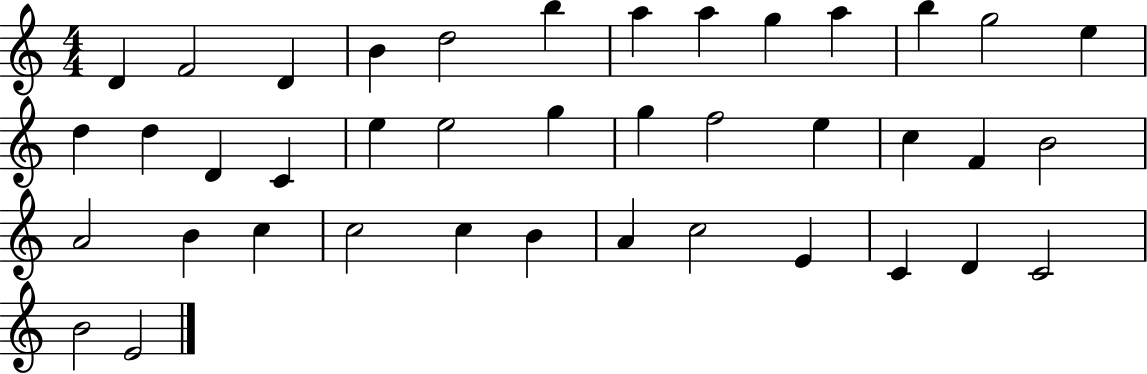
X:1
T:
M:4/4
L:1/8
K:C
D2 F4 D2 | B2 d4 b2 | a2 a2 g2 a2 | b2 g4 e2 |
d2 d2 D2 C2 | e2 e4 g2 | g2 f4 e2 | c2 F2 B4 |
A4 B2 c2 | c4 c2 B2 | A2 c4 E2 | C2 D2 C4 |
B4 E4 |]